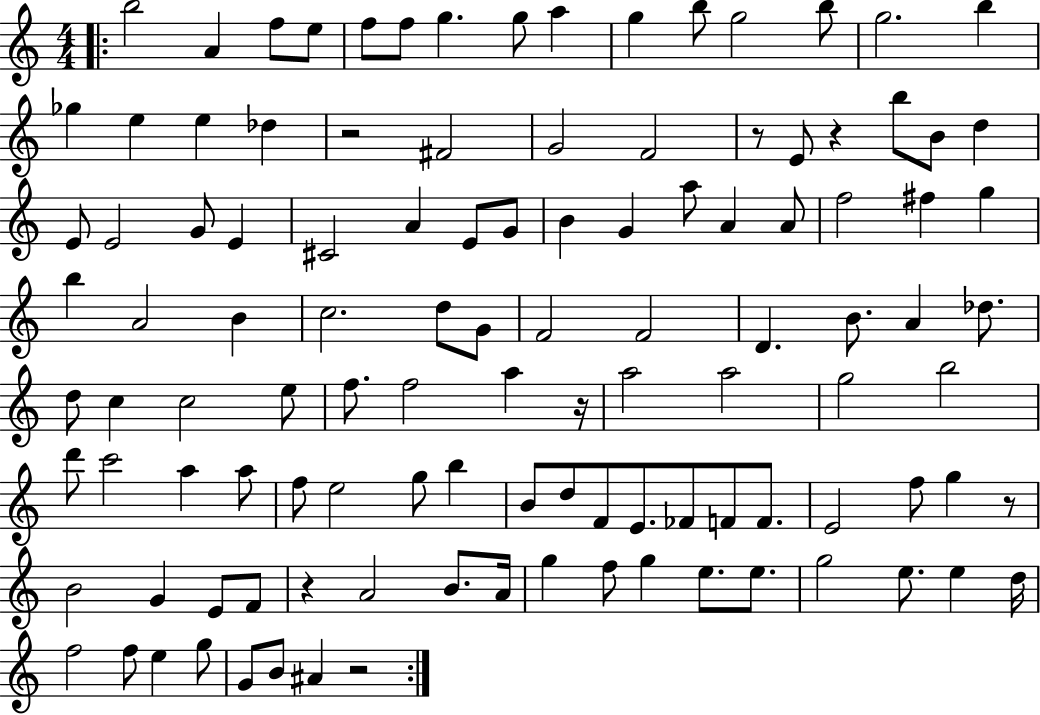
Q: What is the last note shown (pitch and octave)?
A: A#4